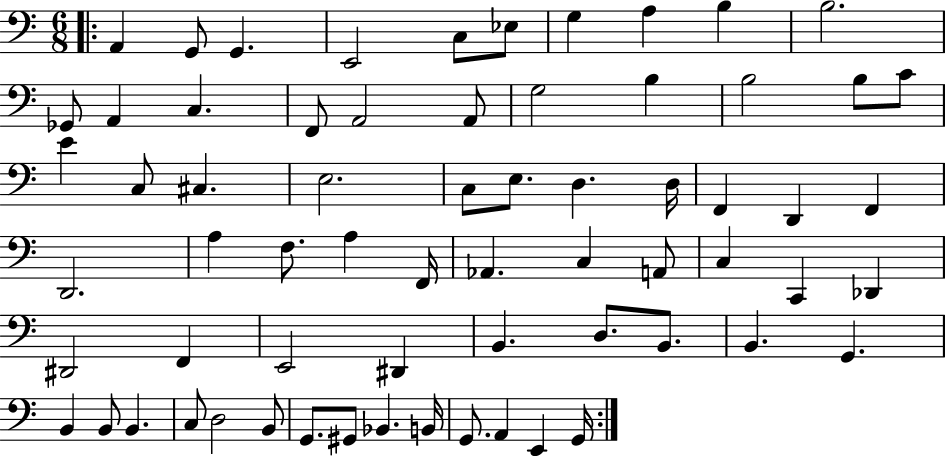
X:1
T:
M:6/8
L:1/8
K:C clef=bass
|: A,,2 G,, G,,3 | E,,4 C, _E, | G,2 A,2 B,2 | B,6 |
_G,, A,,2 C,3 | F,, A,,4 A,, | G,4 B,2 | B,4 B, C |
E2 C, ^C,3 | E,6 | C, E,3/2 D,3 D,/2 | F,,2 D,,2 F,,2 |
D,,6 | A,2 F,3/2 A,2 F,,/2 | _A,,3 C,2 =A,, | C,2 C,,2 _D,,2 |
^D,,4 F,,2 | E,,4 ^D,,2 | B,,3 D,3/2 B,,3/2 | B,,3 G,,3 |
B,,2 B,, B,,3 | C, D,4 B,, | G,,3/2 ^G,, _B,,3 =B,,/2 | G,,3/2 A,,2 E,,2 G,,/2 :|